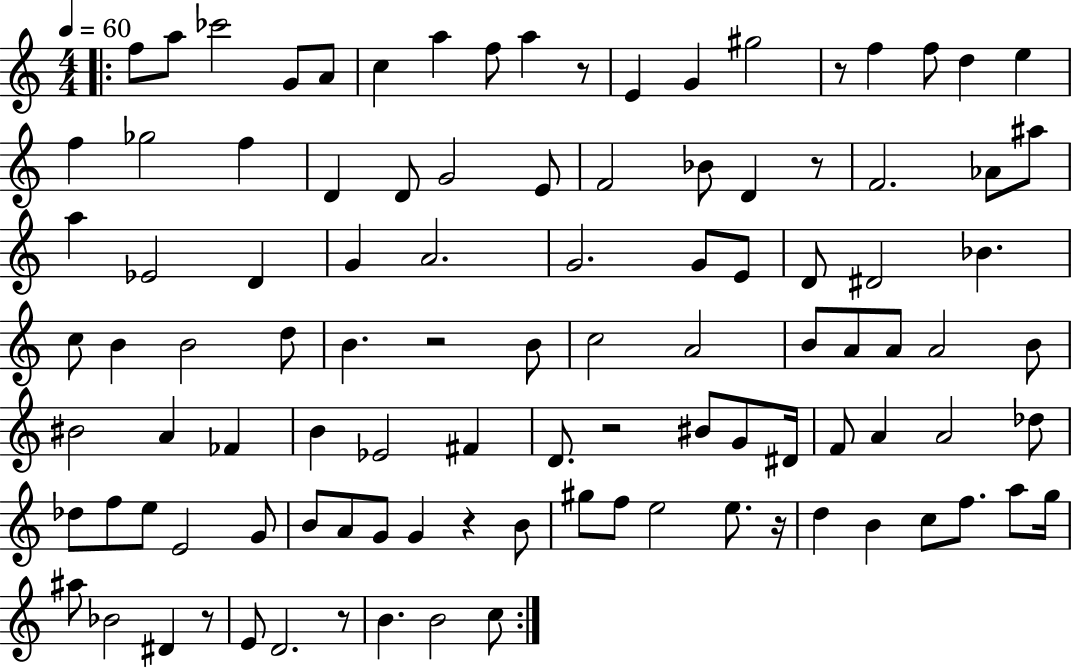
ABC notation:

X:1
T:
M:4/4
L:1/8
Q:1/4=60
K:C
|: f a _c'4 G A | c2 a2 f a2 z | E2 G2 ^g4 | z f2 f d2 e2 |
f2 _g4 f2 | D2 D G4 E | F4 _B D2 z | F6 _A ^a |
a2 _E4 D2 | G2 A6 | G6 G E | D ^D4 _B3 |
c B2 B4 d | B3 z4 B | c4 A4 | B A A A4 B |
^B4 A2 _F2 | B2 _E4 ^F2 | D3/2 z4 ^B G ^D/2 | F A2 A4 _d |
_d f e E4 G | B A G G2 z2 B | ^g f e4 e3/2 z/2 | d2 B2 c f3/2 a g/2 |
^a _B4 ^D2 z | E D6 z | B3 B4 c :|